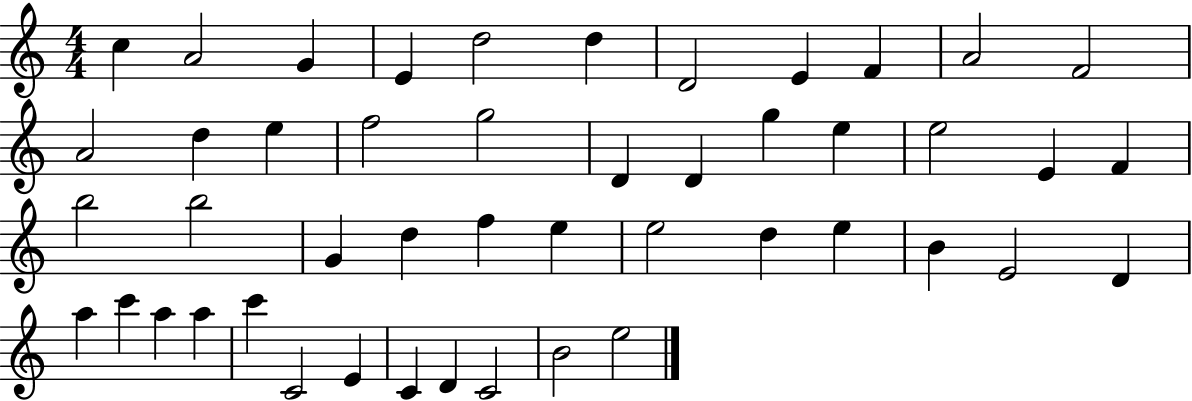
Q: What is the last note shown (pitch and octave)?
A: E5